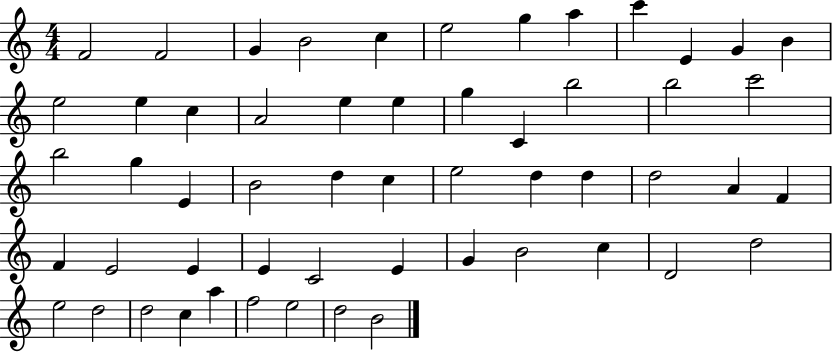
{
  \clef treble
  \numericTimeSignature
  \time 4/4
  \key c \major
  f'2 f'2 | g'4 b'2 c''4 | e''2 g''4 a''4 | c'''4 e'4 g'4 b'4 | \break e''2 e''4 c''4 | a'2 e''4 e''4 | g''4 c'4 b''2 | b''2 c'''2 | \break b''2 g''4 e'4 | b'2 d''4 c''4 | e''2 d''4 d''4 | d''2 a'4 f'4 | \break f'4 e'2 e'4 | e'4 c'2 e'4 | g'4 b'2 c''4 | d'2 d''2 | \break e''2 d''2 | d''2 c''4 a''4 | f''2 e''2 | d''2 b'2 | \break \bar "|."
}